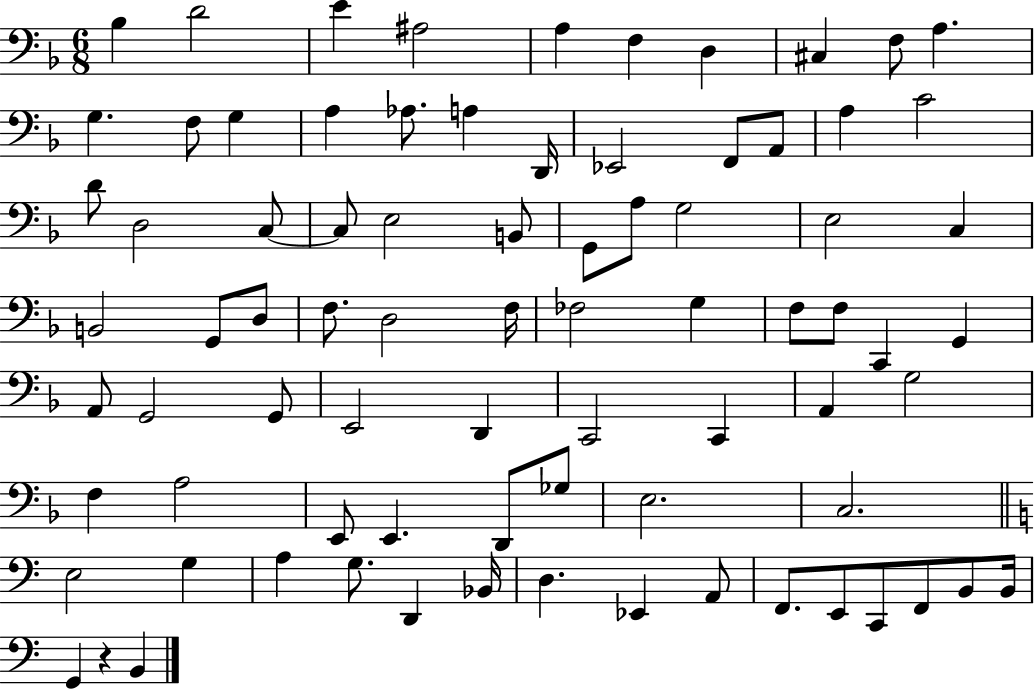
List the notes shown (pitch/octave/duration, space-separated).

Bb3/q D4/h E4/q A#3/h A3/q F3/q D3/q C#3/q F3/e A3/q. G3/q. F3/e G3/q A3/q Ab3/e. A3/q D2/s Eb2/h F2/e A2/e A3/q C4/h D4/e D3/h C3/e C3/e E3/h B2/e G2/e A3/e G3/h E3/h C3/q B2/h G2/e D3/e F3/e. D3/h F3/s Fb3/h G3/q F3/e F3/e C2/q G2/q A2/e G2/h G2/e E2/h D2/q C2/h C2/q A2/q G3/h F3/q A3/h E2/e E2/q. D2/e Gb3/e E3/h. C3/h. E3/h G3/q A3/q G3/e. D2/q Bb2/s D3/q. Eb2/q A2/e F2/e. E2/e C2/e F2/e B2/e B2/s G2/q R/q B2/q